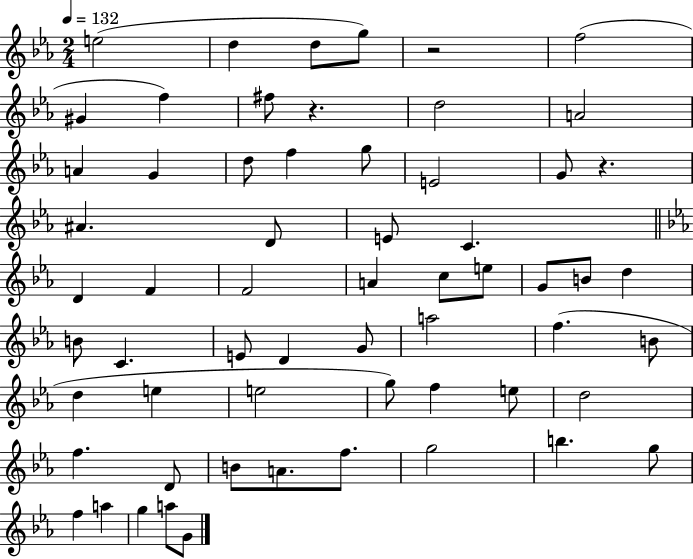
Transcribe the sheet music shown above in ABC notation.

X:1
T:
M:2/4
L:1/8
Q:1/4=132
K:Eb
(=e4 | d2 d g) | z4 | (f4 |
^G2 f2) | ^f z3 | d4 | =A4 |
=A2 G2 | d f2 g | =E4 | G z3 |
^A3 D | =E C3 ||
K:Eb
D2 F2 | F4 | =A2 c =e | G =B d2 |
=B C3 | =E D2 G | =a4 | (f3 =B |
d2 =e2 | =e4 | g) f2 =e | d4 |
f3 D | =B =A3/2 f3/2 | g4 | =b3 g |
f2 =a2 | g2 =a G |]